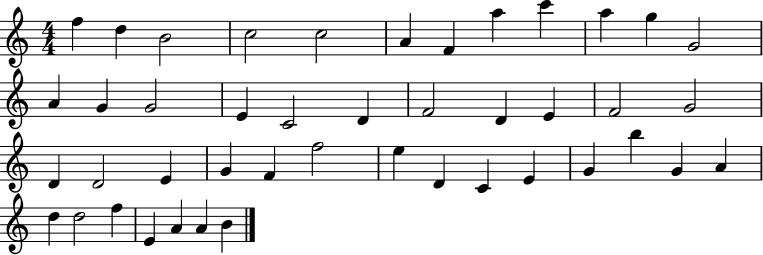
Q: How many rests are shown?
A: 0